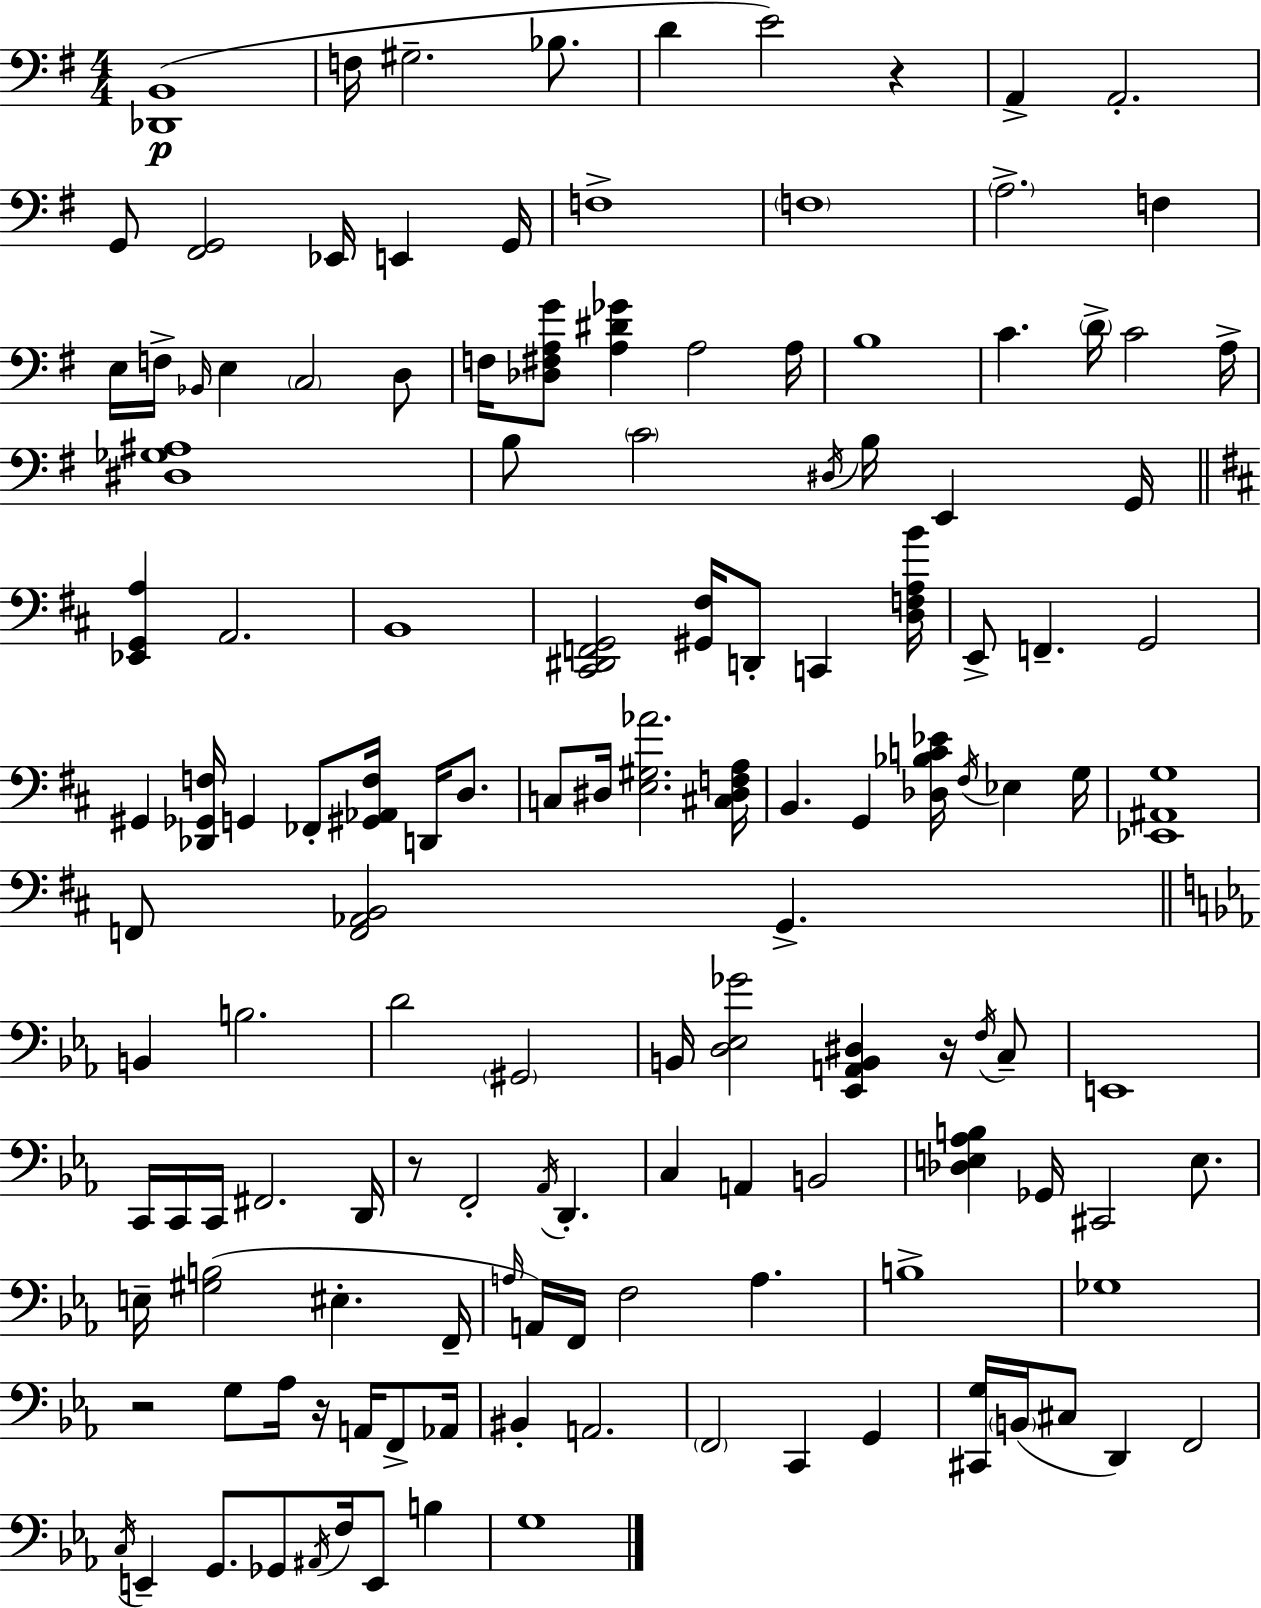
{
  \clef bass
  \numericTimeSignature
  \time 4/4
  \key e \minor
  <des, b,>1(\p | f16 gis2.-- bes8. | d'4 e'2) r4 | a,4-> a,2.-. | \break g,8 <fis, g,>2 ees,16 e,4 g,16 | f1-> | \parenthesize f1 | \parenthesize a2.-> f4 | \break e16 f16-> \grace { bes,16 } e4 \parenthesize c2 d8 | f16 <des fis a g'>8 <a dis' ges'>4 a2 a16 | b1 | c'4. \parenthesize d'16-> c'2 a16-> | \break <dis ges ais>1 | b8 \parenthesize c'2 \acciaccatura { dis16 } b16 e,4 g,16 | \bar "||" \break \key d \major <ees, g, a>4 a,2. | b,1 | <cis, dis, f, g,>2 <gis, fis>16 d,8-. c,4 <d f a b'>16 | e,8-> f,4.-- g,2 | \break gis,4 <des, ges, f>16 g,4 fes,8-. <gis, aes, f>16 d,16 d8. | c8 dis16 <e gis aes'>2. <cis dis f a>16 | b,4. g,4 <des bes c' ees'>16 \acciaccatura { fis16 } ees4 g16 | <ees, ais, g>1 | \break f,8 <f, aes, b,>2 g,4.-> | \bar "||" \break \key ees \major b,4 b2. | d'2 \parenthesize gis,2 | b,16 <d ees ges'>2 <ees, a, b, dis>4 r16 \acciaccatura { f16 } c8-- | e,1 | \break c,16 c,16 c,16 fis,2. d,16 | r8 f,2-. \acciaccatura { aes,16 } d,4.-. | c4 a,4 b,2 | <des e aes b>4 ges,16 cis,2 e8. | \break e16-- <gis b>2( eis4.-. f,16-- | \grace { a16 } a,16) f,16 f2 a4. | b1-> | ges1 | \break r2 g8 aes16 r16 a,16 f,8-> aes,16 | bis,4-. a,2. | \parenthesize f,2 c,4 g,4 | <cis, g>16 \parenthesize b,16( cis8 d,4) f,2 | \break \acciaccatura { c16 } e,4-- g,8. ges,8 \acciaccatura { ais,16 } f16 e,8 b4 | g1 | \bar "|."
}